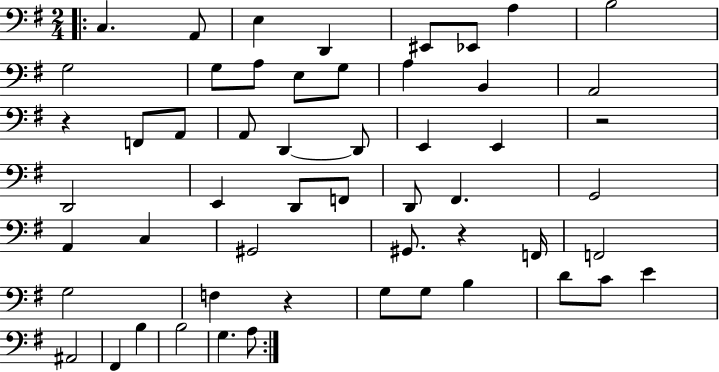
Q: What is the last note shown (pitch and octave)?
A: A3